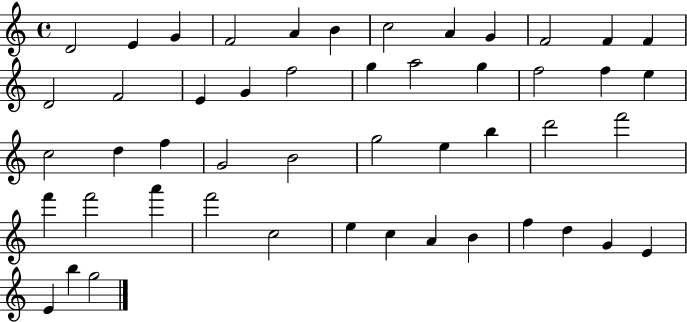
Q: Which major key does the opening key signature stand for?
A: C major